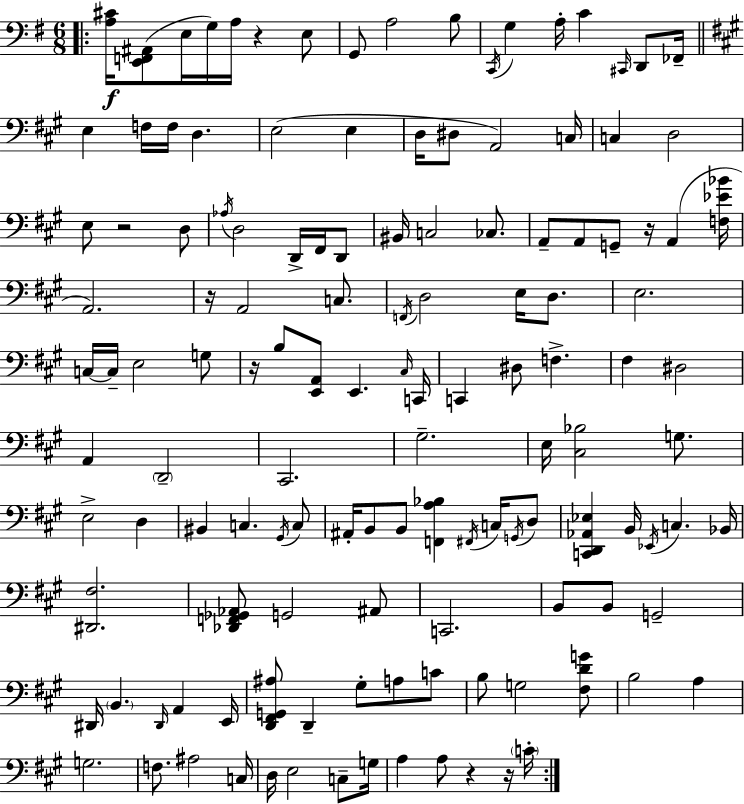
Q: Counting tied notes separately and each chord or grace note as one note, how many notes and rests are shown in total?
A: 132